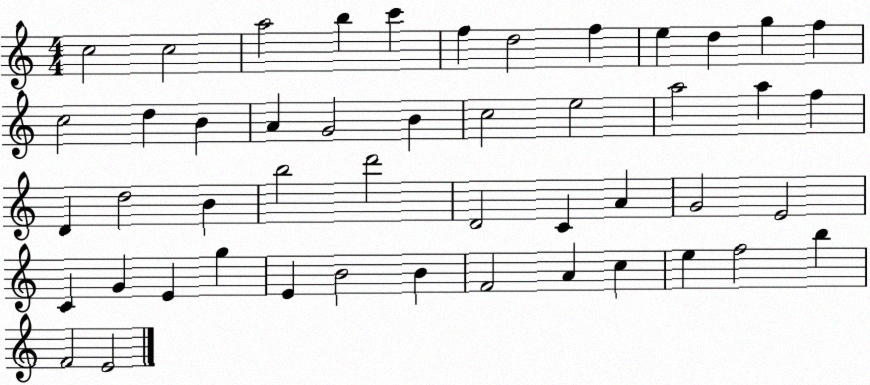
X:1
T:
M:4/4
L:1/8
K:C
c4 c4 | a4 b2 c'2 | f2 d4 f2 | e2 d2 g2 f2 |
c4 d2 B2 | A2 G4 B2 | c4 e4 | a4 a2 f2 |
D2 d4 B2 | b4 d'4 | D4 C2 A2 | G4 E4 |
C2 G2 E2 g2 | E2 B4 B2 | F4 A2 c2 | e2 f4 b2 |
F4 E4 |]